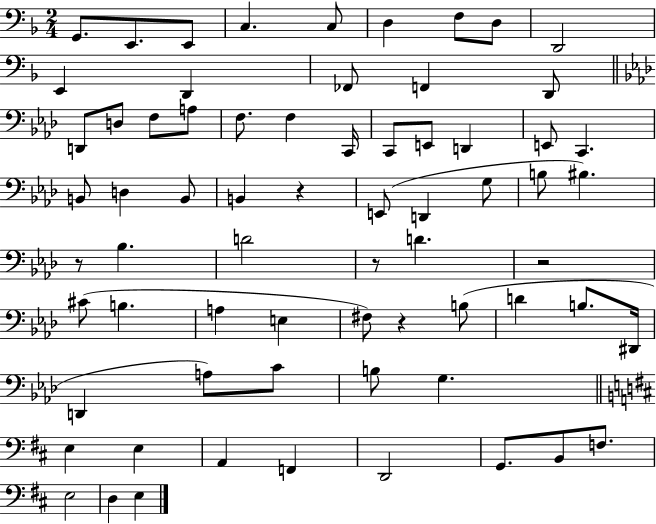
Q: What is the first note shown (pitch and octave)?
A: G2